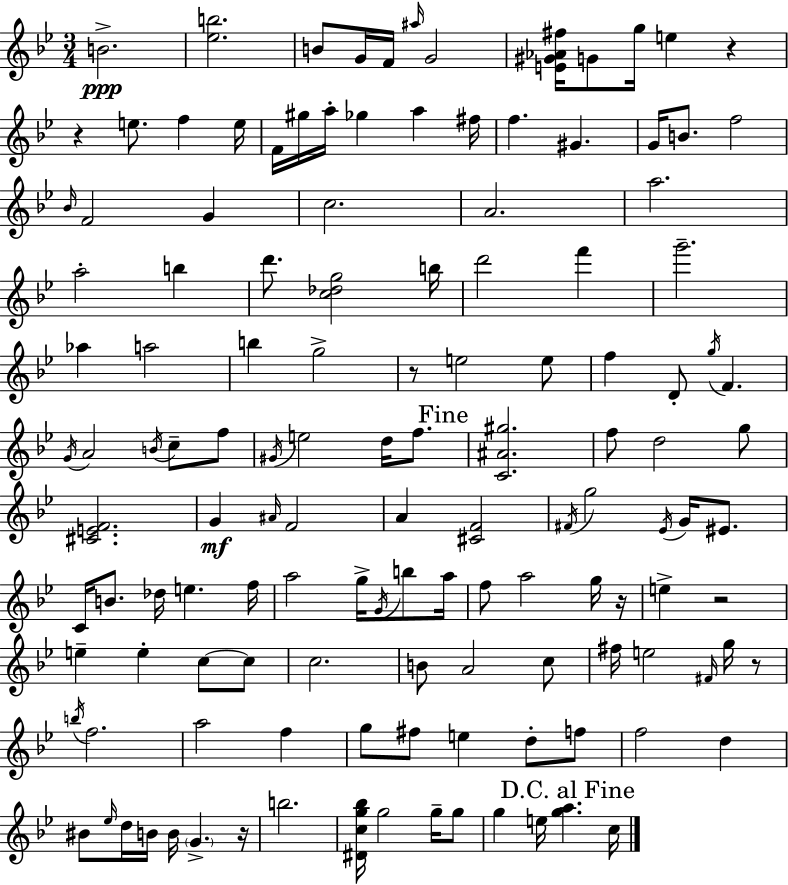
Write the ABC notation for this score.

X:1
T:
M:3/4
L:1/8
K:Gm
!ppp!!accent!=B6 | [e=b]6 | =B G/2 F/2 {^a/2} G4 | [=E^G_A^f]/2 =G =g/2 =e2 z2 |
z2 =e3/2 f2 =e/2 | F/2 ^g/2 .a/2 _g2 a2 ^f/2 | f3 ^G3 | G/2 =B3/2 f4 |
{B/2} F4 G2 | c6 | A6 | a6 |
.a4 =b2 | d'3/2 [c_dg]4 =b/2 | d'4 f'2 | !tenuto!g'6 |
_a2 =a4 | =b2 !accent!g4 | z =e4 =e | f2 .D {/g/2} F3 |
{/G/2} A4 {/=B/2} !tenuto!c f | {/^G/2} =e4 d/2 f3/2 "^Fine"| [C^A^g]6 | f d4 g |
[^C=EF]6 | !mf!G2 {^A/2} F4 | A2 [^CF]4 | {/^F/2} g4 {/E/2} G/2 ^E3/2 |
C/2 =B3/2 _d/2 =e3 f/2 | a4 !accent!g/2 {/G/2} =b a/2 | f a4 g/2 z/2 | !accent!=e2 z4 |
!tenuto!=e2 .=e2 c- c | c6 | =B A4 c | ^f/2 =e4 {^F/2} g/2 z |
{/=b/2} f6 | a4 f2 | g ^f =e2 .d =f | f4 d2 |
^B {e/2} d/2 =B/2 =B/2 !accent!G3 z/2 | =b6 | [^Dcgb]/2 g4 !tenuto!g/2 g | g2 =e/2 [ga]3 c/2 "^D.C. al Fine"|]